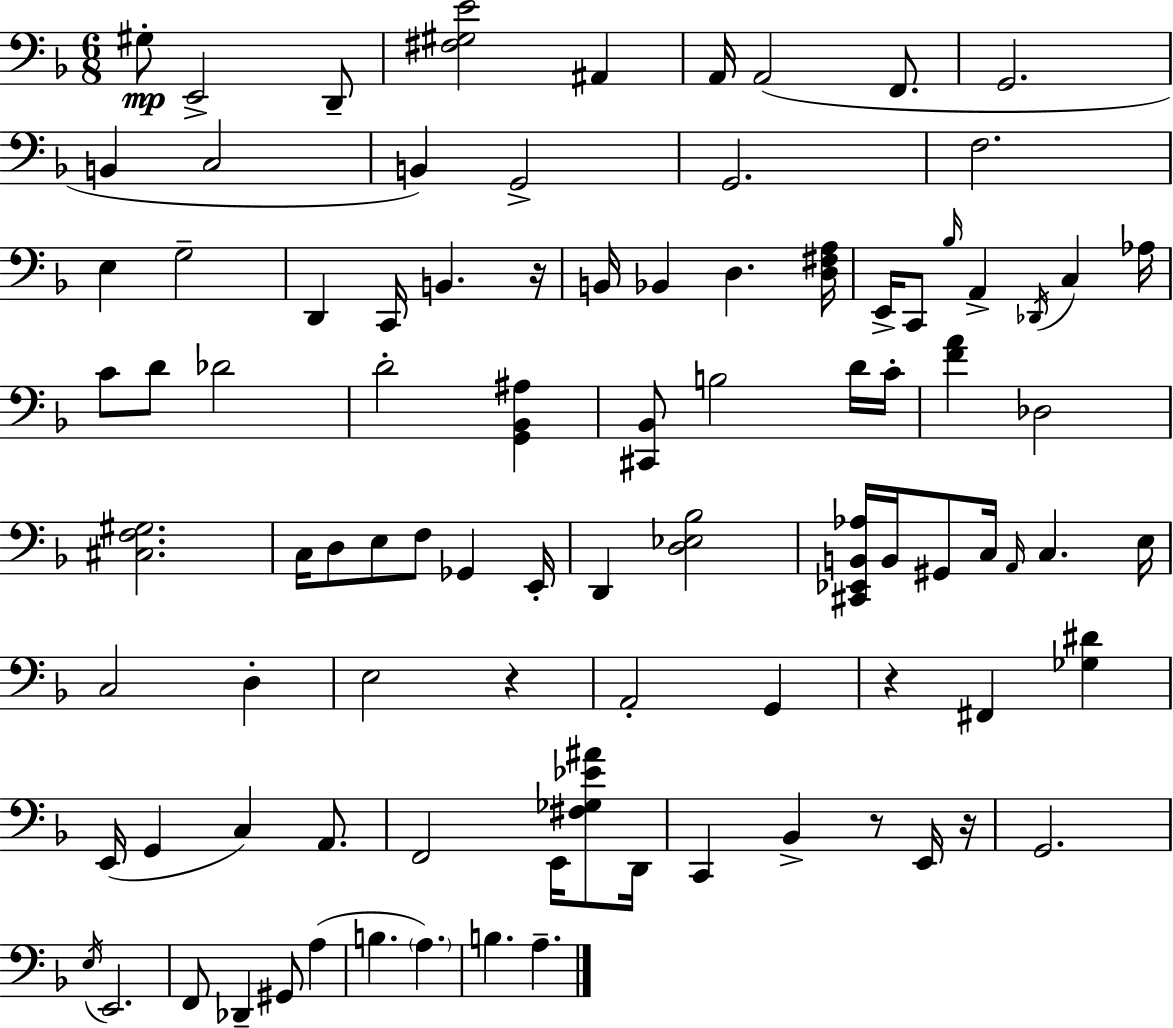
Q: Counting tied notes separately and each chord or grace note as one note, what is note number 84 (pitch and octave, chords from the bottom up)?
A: B3